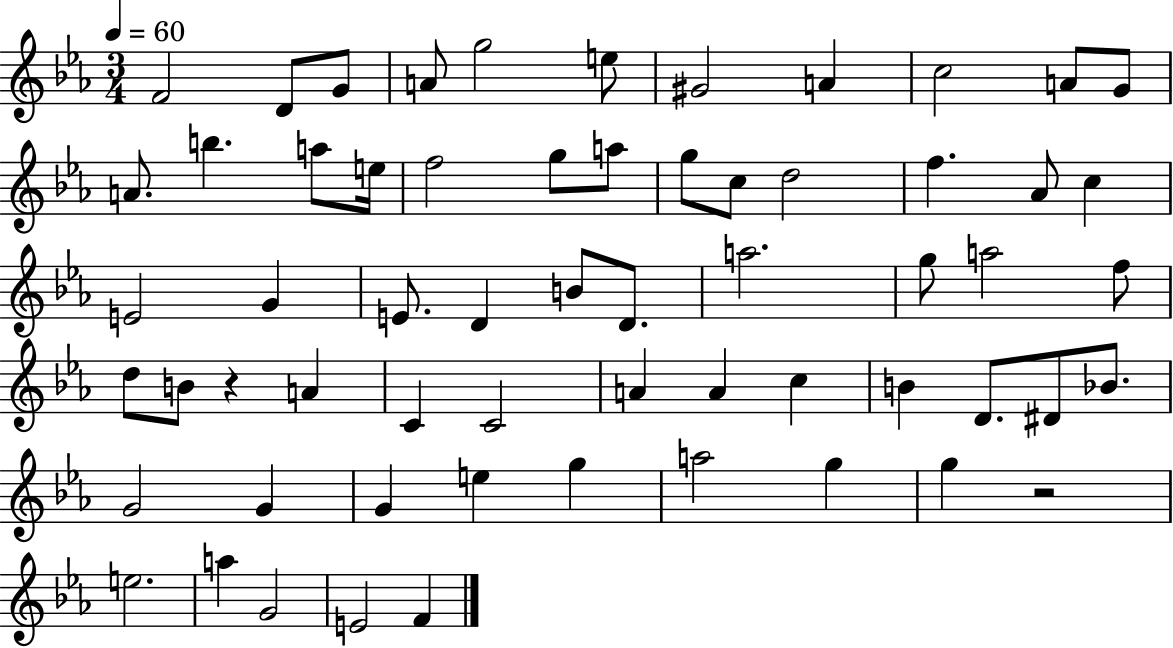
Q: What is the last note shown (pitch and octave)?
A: F4